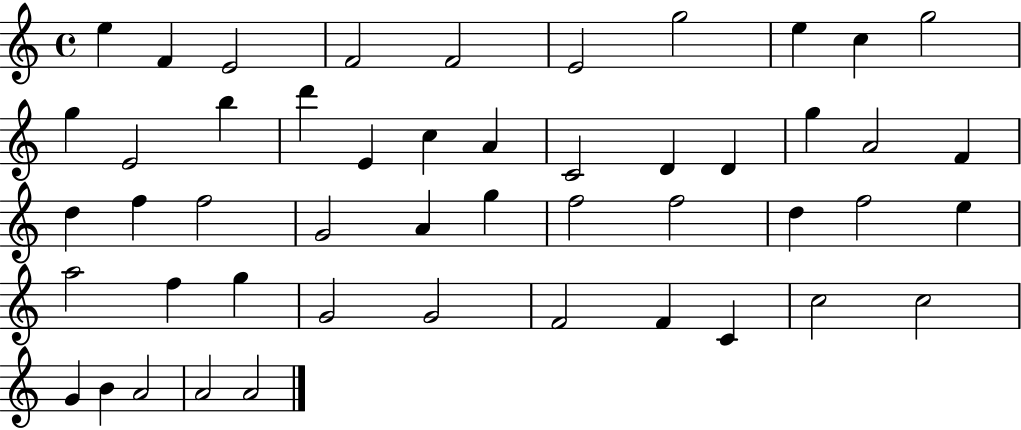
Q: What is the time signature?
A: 4/4